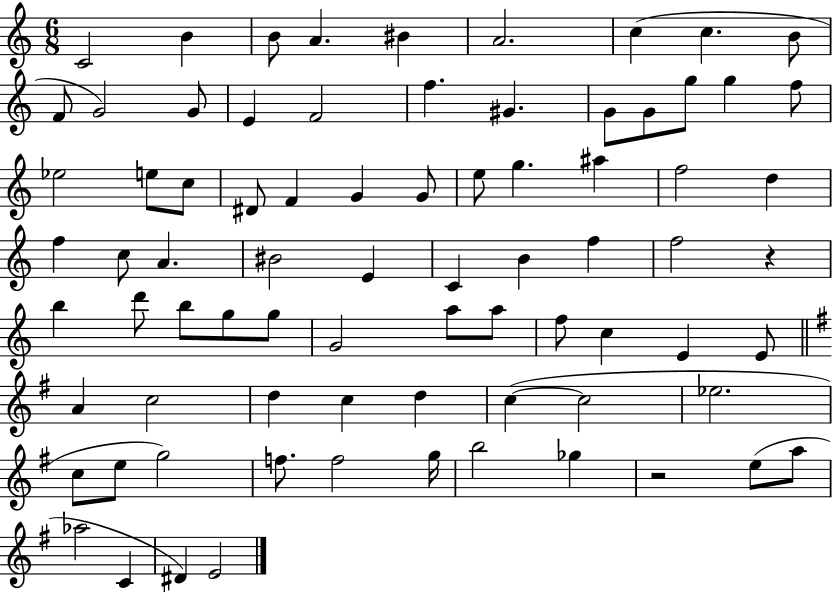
C4/h B4/q B4/e A4/q. B#4/q A4/h. C5/q C5/q. B4/e F4/e G4/h G4/e E4/q F4/h F5/q. G#4/q. G4/e G4/e G5/e G5/q F5/e Eb5/h E5/e C5/e D#4/e F4/q G4/q G4/e E5/e G5/q. A#5/q F5/h D5/q F5/q C5/e A4/q. B#4/h E4/q C4/q B4/q F5/q F5/h R/q B5/q D6/e B5/e G5/e G5/e G4/h A5/e A5/e F5/e C5/q E4/q E4/e A4/q C5/h D5/q C5/q D5/q C5/q C5/h Eb5/h. C5/e E5/e G5/h F5/e. F5/h G5/s B5/h Gb5/q R/h E5/e A5/e Ab5/h C4/q D#4/q E4/h